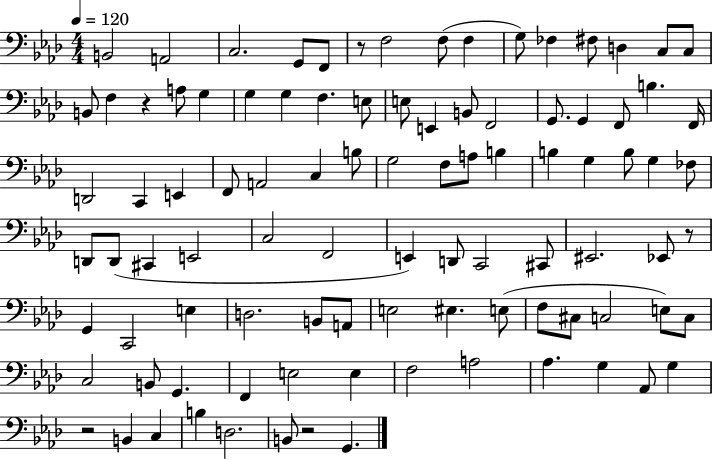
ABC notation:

X:1
T:
M:4/4
L:1/8
Q:1/4=120
K:Ab clef=bass
=B,,4 =A,,4 | C,6 G,, F,, | z F,4 (F, F,2 | G,) _F,2 ^F, =D,2 C, C, |
=B,, F,2 z2 =A, G,2 | G,2 G,2 F,3 =E, | =E, =E,,2 =B,, F,,4 | G,,3/2 G,,2 F,, =B,3 F,,/2 |
=D,,4 C,,2 =E,,2 | F,, =A,,4 C,2 =B, | G,4 F, =A, =B,2 | =B,2 G,2 =B, G,2 _F, |
=D,, (=D,, ^C,,2 =E,,4 | C,4 F,,4 | =E,,2) =D,, C,,4 ^C,, | ^E,,6 _E,, z |
G,,2 C,,4 =E,2 | =D,6 =B,, =A,, | =E,4 ^E,3 (=E, | F, ^C, =C,4 =E,) =C, |
C,4 =B,, G,,3 | F,,2 =E,4 =E,2 | F,4 =A,4 | A,3 G,2 A,, G,2 |
z4 =B,,2 C,2 | =B,2 =D,6 | =B,, z4 G,,3 |]